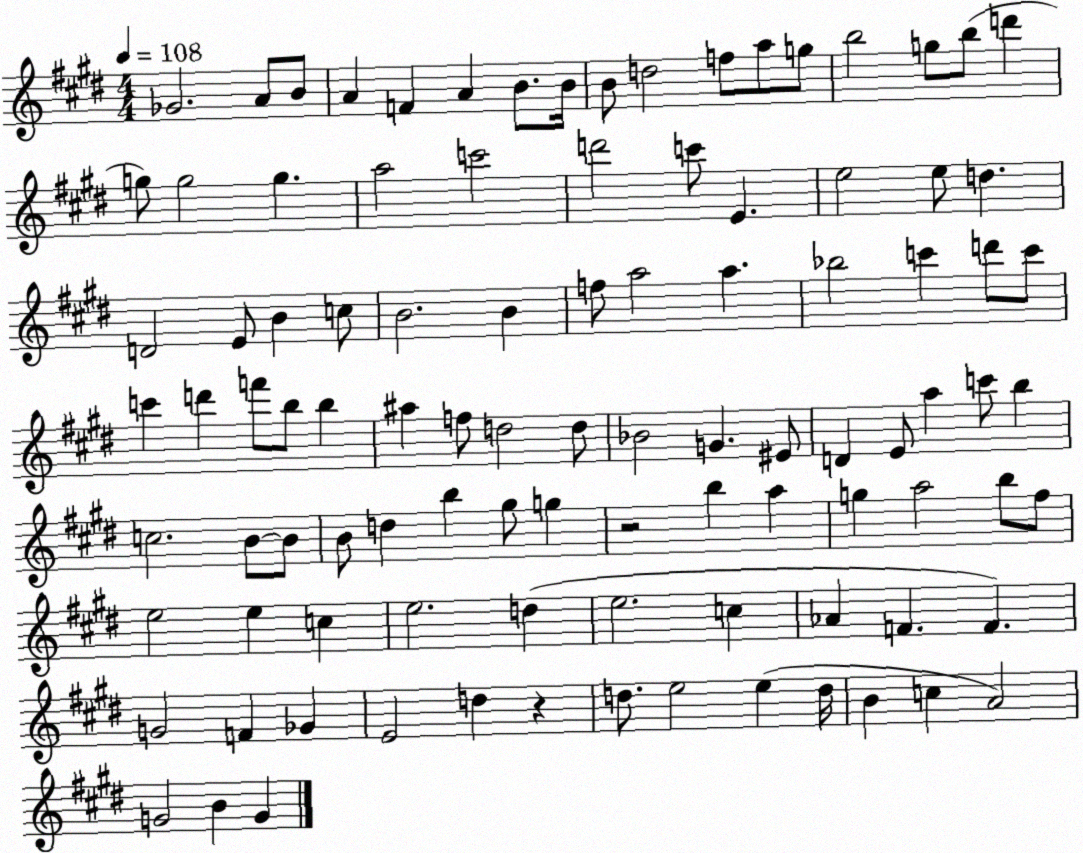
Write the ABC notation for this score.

X:1
T:
M:4/4
L:1/8
Q:1/4=108
K:E
_G6 A B | A2 =F2 A2 B3/2 B/2 | B =d4 =f a =g | b4 =g (b =d'2 |
=g) =g4 =g3 | a4 =c'4 | =d'4 =c' E3 | e4 e =d3 |
=D4 E B2 =c | B6 B2 | =f a4 a3 | _b4 =c'2 =d' =c' |
=c'2 =d'2 =f' b b2 | ^a2 =f =d4 =d | _B4 =G3 ^E | =D2 E a2 =c' b2 |
=c6 B- B | B =d2 b2 g =g2 | z4 b2 a2 | =g2 a4 b f |
e4 e2 =c2 | e6 (=d2 | e6 =c2 | _A2 =F3 =F3) |
=G4 =F2 _G2 | E4 =d2 z2 | =d3/2 e4 (e2 =d/2 | B2 =c2 A4) |
=G4 B2 =G2 |]